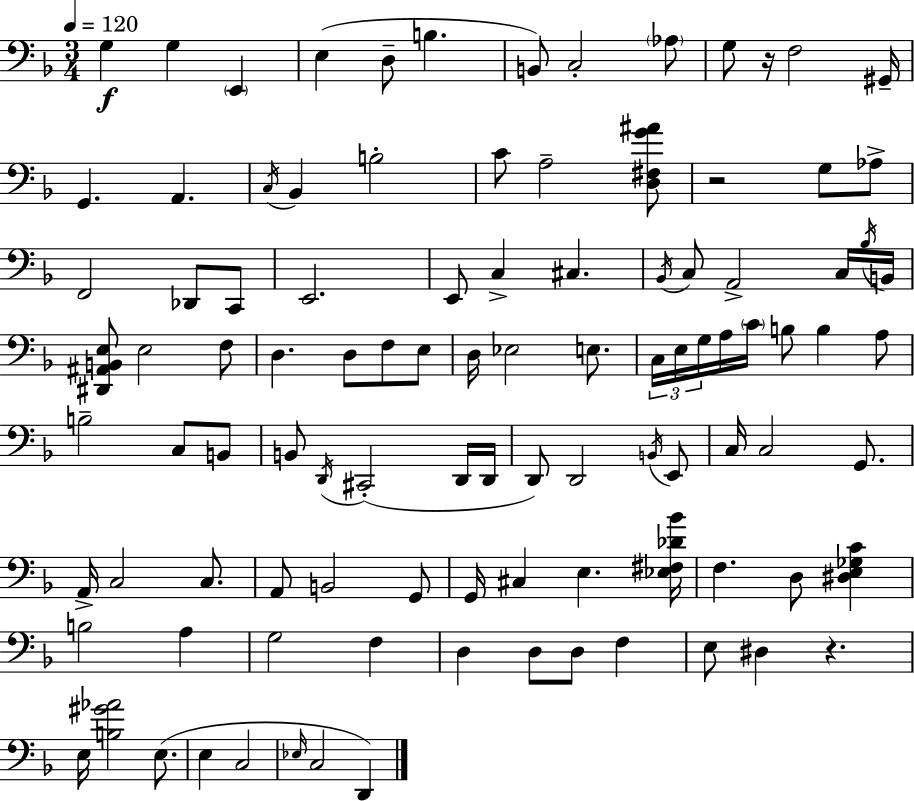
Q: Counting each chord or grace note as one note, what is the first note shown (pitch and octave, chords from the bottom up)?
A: G3